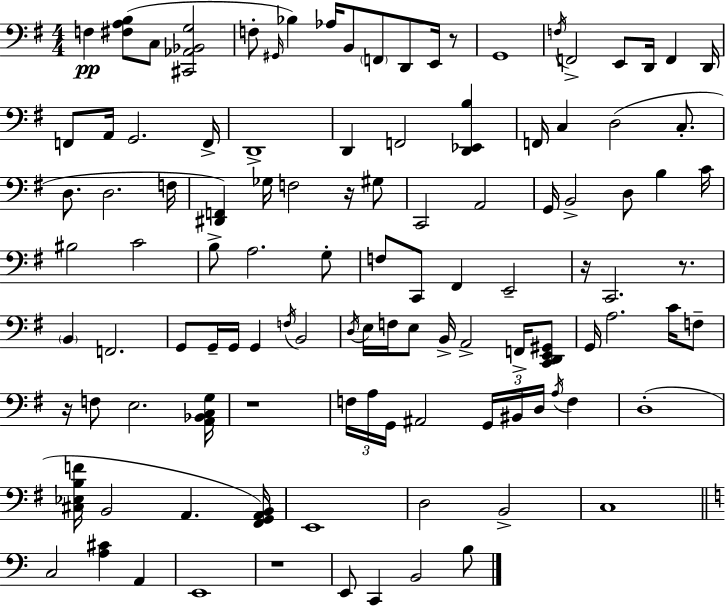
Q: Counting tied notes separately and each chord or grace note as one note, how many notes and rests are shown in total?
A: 111